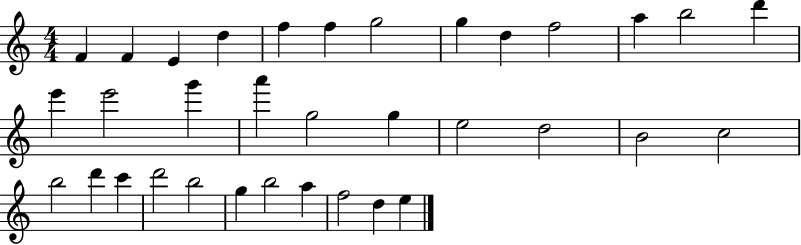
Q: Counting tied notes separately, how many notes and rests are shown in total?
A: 34